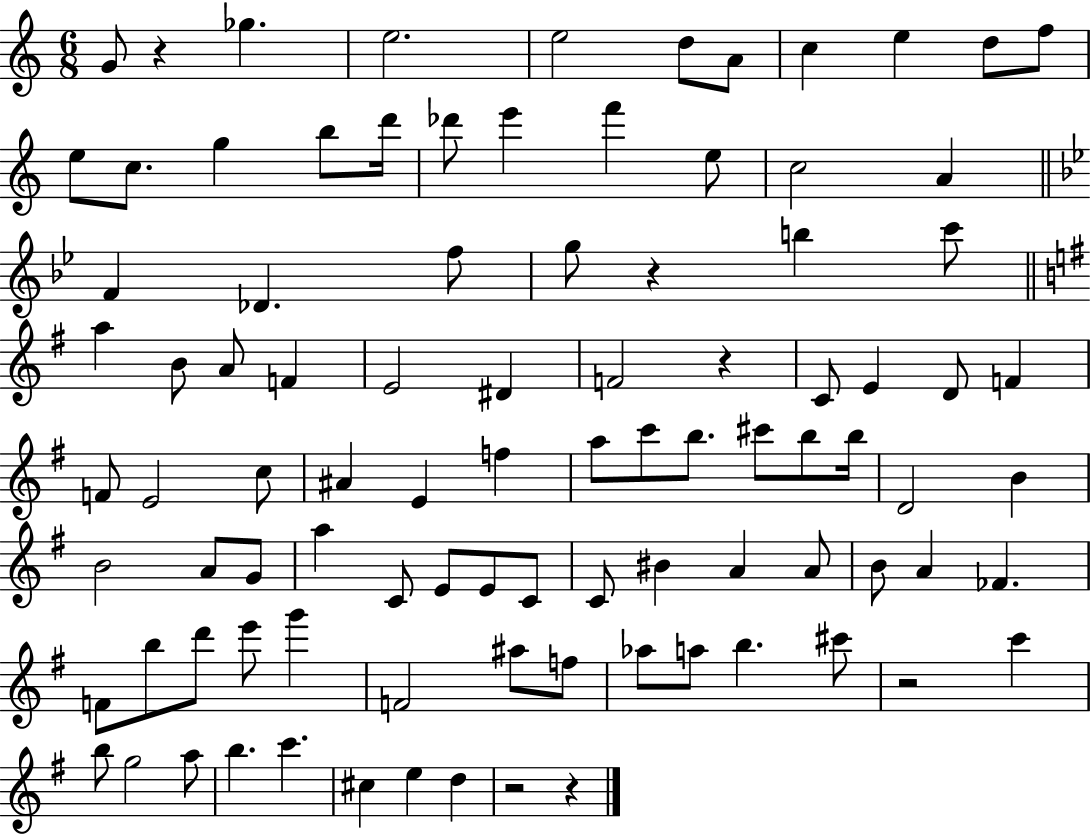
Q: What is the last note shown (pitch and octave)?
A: D5